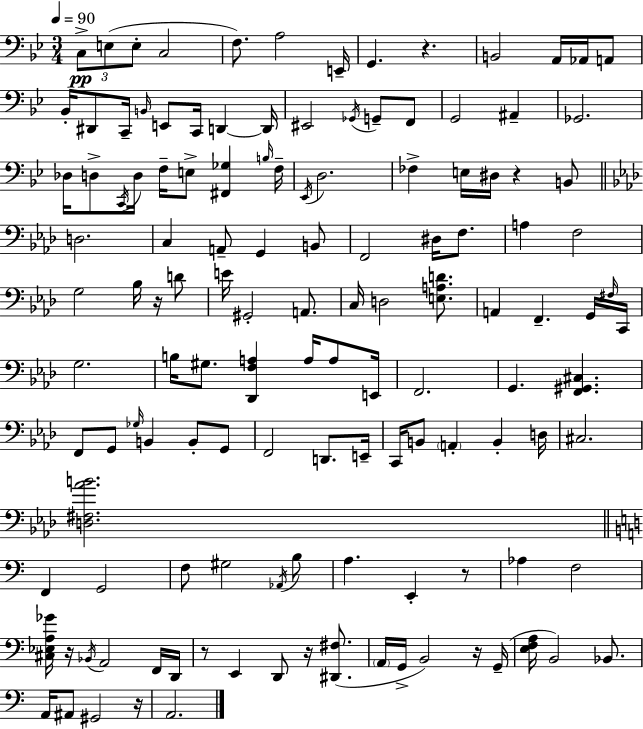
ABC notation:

X:1
T:
M:3/4
L:1/8
Q:1/4=90
K:Bb clef=bass
(3!pp!!accent!C, (=E, .=E, C,4 | F,3/2) A,4 !tenuto!=E,,/2 | G,,3 z3 | =B,,4 A,,/2 _A,,/2 =A,, |
.B,,/2 ^D,, !tenuto!C,,/2 {=B,,/2} =E,, C,,/2 =D,,2- =D,,/2 | ^E,,4 {/_G,,/2} !tenuto!=G,, F,, | G,,4 !tenuto!^A,,2 | _G,,6 |
_D,/2 !accent!=D, {/C,,/2} =D,/2 !tenuto!F,/2 !accent!=E, [^F,,_G,]2 {=B,/2} !tenuto!=F,/2 | {/E,,/2} D,6 | !accent!_F,2 =E,/2 ^D,/2 z2 =B,, ||
K:Ab clef=bass
=D,6 | C,2 !tenuto!=A,, G,,2 =B,, | F,,4 ^D,/2 F,3/2 | =A,2 F,4 |
G,4 B,/2 z/2 =D | =E/2 .^G,,4 =A,,3/2 | C,/2 =D,4 [=E,=A,=D]3/2 | =A,,2 !tenuto!F,,3 G,,/2 {^F,/2} C,,/2 |
G,6 | =B,/2 ^G,3/2 [D,,F,=A,]2 =A,/2 =A, =E,,/2 | F,,6 | G,,3 [F,,^G,,^C,]3 |
F,, G,, {_G,/2} =B,,2 .=B,, =G,, | F,,4 =D,,3/2 !tenuto!=E,,/2 | C,,/2 =B,, .=A,,2 .=B,,2 =D,/2 | ^C,6 |
[=D,^F,A=B]6 ||
K:C clef=bass
F,,2 G,,4 | F, ^G,4 {/_A,,/2} B, | A,3 .E,,2 z | _A,2 F,4 |
[^C,_E,A,_G]/2 z/2 {/_B,,/2} A,,4 F,,/2 D,,/2 | z E,,2 D,, z/2 ([^D,,^F,]3/2 | A,,/2 !accent!G,,/2 B,,4) z/2 (!tenuto!G,,/2 | [E,F,A,]/2 B,,4) _B,,3/2 |
A,,/2 ^A,, ^G,,4 z/2 | A,,6 |]